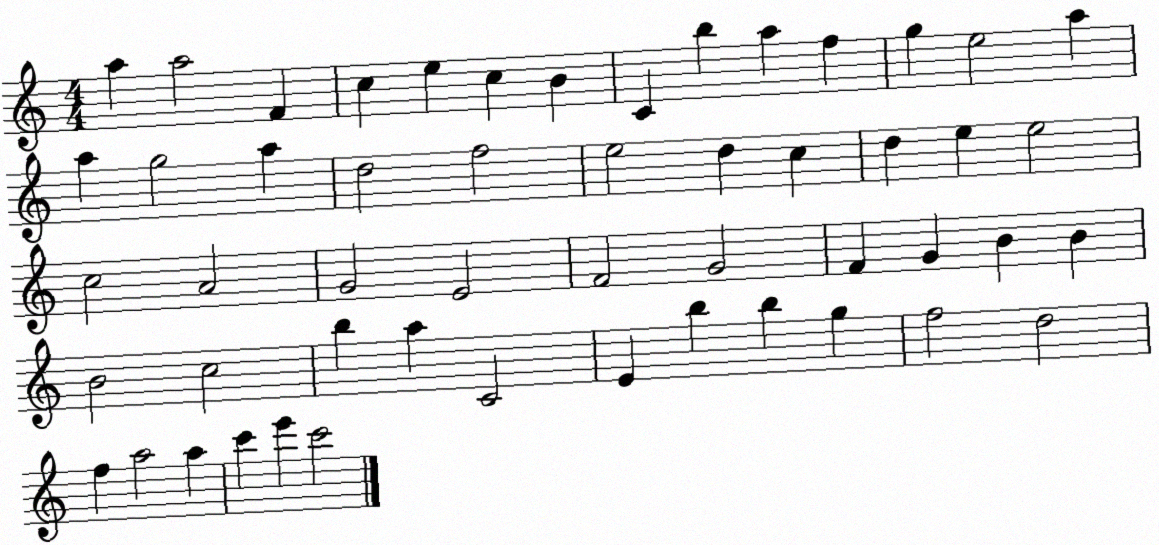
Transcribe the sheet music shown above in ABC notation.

X:1
T:
M:4/4
L:1/8
K:C
a2 a4 F2 | c2 e2 c2 B2 | C2 b2 a2 f2 | g2 e4 a2 |
a2 g4 a2 | d4 f4 | e4 d2 c2 | d2 e2 e4 |
c4 A4 | G4 E4 | F4 G4 | F2 G2 B2 B2 |
B4 c4 | b2 a2 C4 | E2 b2 b2 g2 | f4 d4 |
f2 a4 a2 | c'2 e'2 c'4 |]